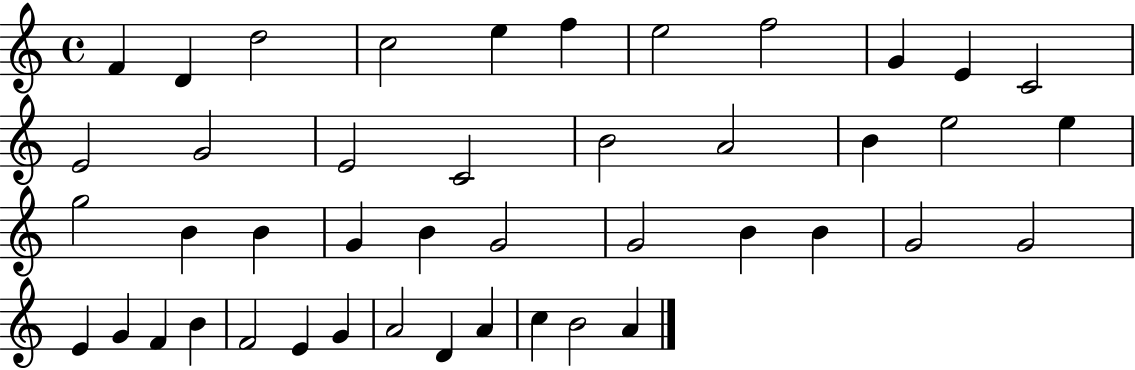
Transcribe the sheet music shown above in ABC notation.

X:1
T:
M:C
L:1/8
K:C
F2 D2 d4 | c4 e2 f2 | e4 f4 | G2 E2 C4 |
E4 G4 | E4 C4 | B4 A4 | B2 e4 e2 |
g4 B2 B2 | G2 B2 G4 | G4 B2 B2 | G4 G4 |
E2 G2 F2 B2 | F4 E2 G2 | A4 D2 A2 | c2 B4 A2 |]